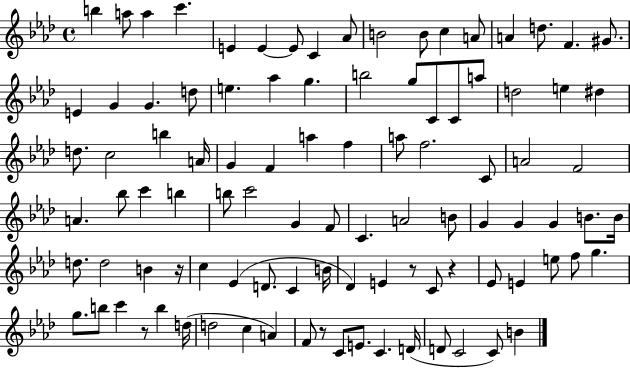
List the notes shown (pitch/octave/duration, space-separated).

B5/q A5/e A5/q C6/q. E4/q E4/q E4/e C4/q Ab4/e B4/h B4/e C5/q A4/e A4/q D5/e. F4/q. G#4/e. E4/q G4/q G4/q. D5/e E5/q. Ab5/q G5/q. B5/h G5/e C4/e C4/e A5/e D5/h E5/q D#5/q D5/e. C5/h B5/q A4/s G4/q F4/q A5/q F5/q A5/e F5/h. C4/e A4/h F4/h A4/q. Bb5/e C6/q B5/q B5/e C6/h G4/q F4/e C4/q. A4/h B4/e G4/q G4/q G4/q B4/e. B4/s D5/e. D5/h B4/q R/s C5/q Eb4/q D4/e. C4/q B4/s Db4/q E4/q R/e C4/e R/q Eb4/e E4/q E5/e F5/e G5/q. G5/e. B5/e C6/q R/e B5/q D5/s D5/h C5/q A4/q F4/e R/e C4/e E4/e. C4/q. D4/s D4/e C4/h C4/e B4/q